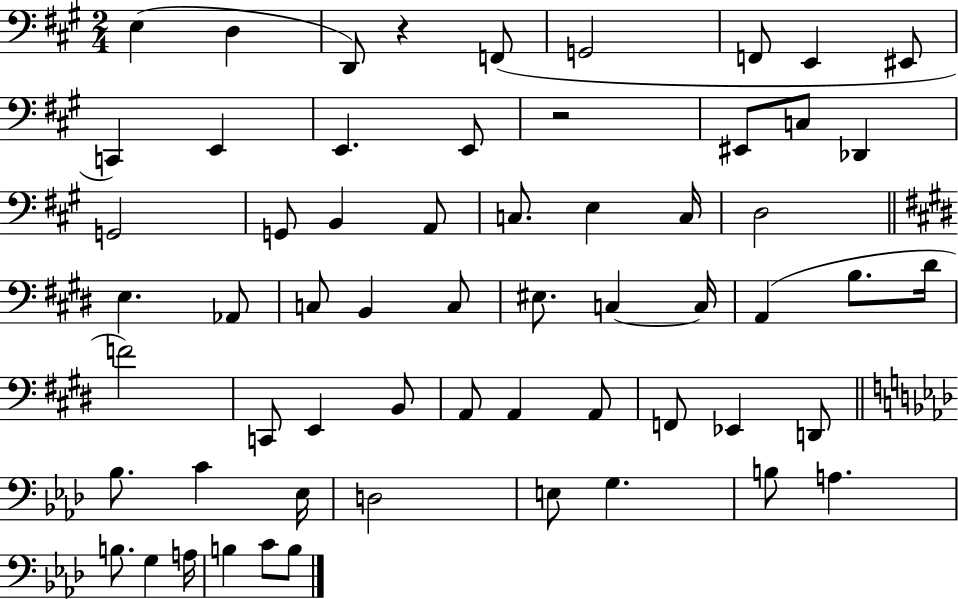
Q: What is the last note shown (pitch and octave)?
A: B3